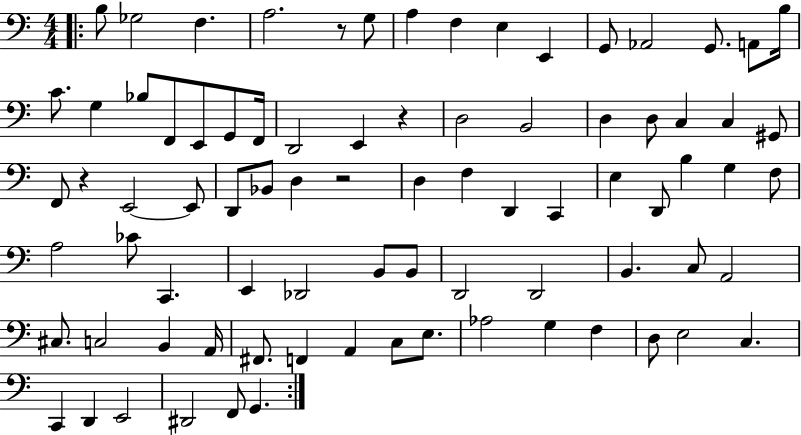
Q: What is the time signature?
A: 4/4